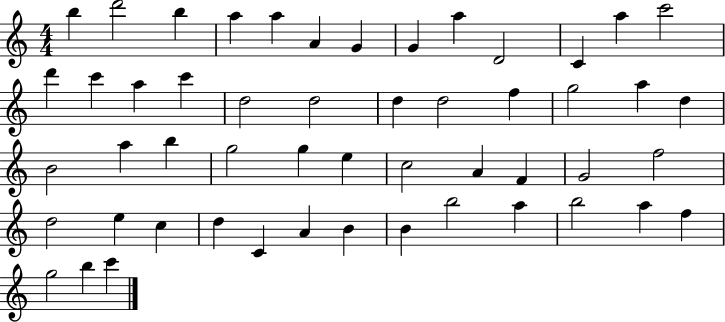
B5/q D6/h B5/q A5/q A5/q A4/q G4/q G4/q A5/q D4/h C4/q A5/q C6/h D6/q C6/q A5/q C6/q D5/h D5/h D5/q D5/h F5/q G5/h A5/q D5/q B4/h A5/q B5/q G5/h G5/q E5/q C5/h A4/q F4/q G4/h F5/h D5/h E5/q C5/q D5/q C4/q A4/q B4/q B4/q B5/h A5/q B5/h A5/q F5/q G5/h B5/q C6/q